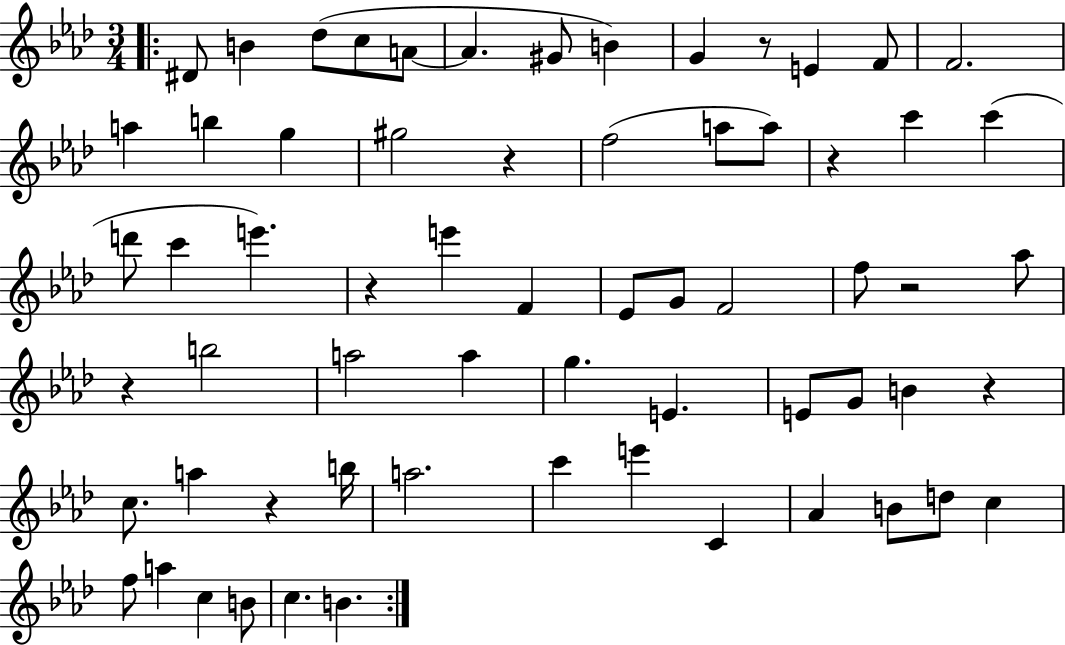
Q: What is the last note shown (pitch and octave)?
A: B4